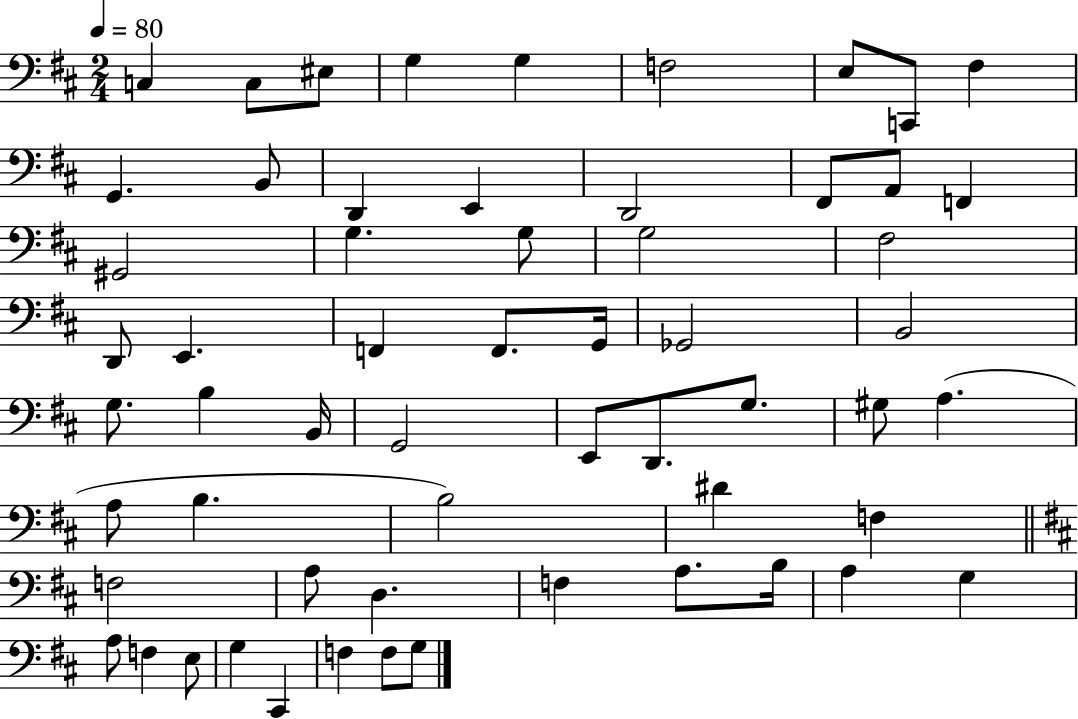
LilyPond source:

{
  \clef bass
  \numericTimeSignature
  \time 2/4
  \key d \major
  \tempo 4 = 80
  c4 c8 eis8 | g4 g4 | f2 | e8 c,8 fis4 | \break g,4. b,8 | d,4 e,4 | d,2 | fis,8 a,8 f,4 | \break gis,2 | g4. g8 | g2 | fis2 | \break d,8 e,4. | f,4 f,8. g,16 | ges,2 | b,2 | \break g8. b4 b,16 | g,2 | e,8 d,8. g8. | gis8 a4.( | \break a8 b4. | b2) | dis'4 f4 | \bar "||" \break \key b \minor f2 | a8 d4. | f4 a8. b16 | a4 g4 | \break a8 f4 e8 | g4 cis,4 | f4 f8 g8 | \bar "|."
}